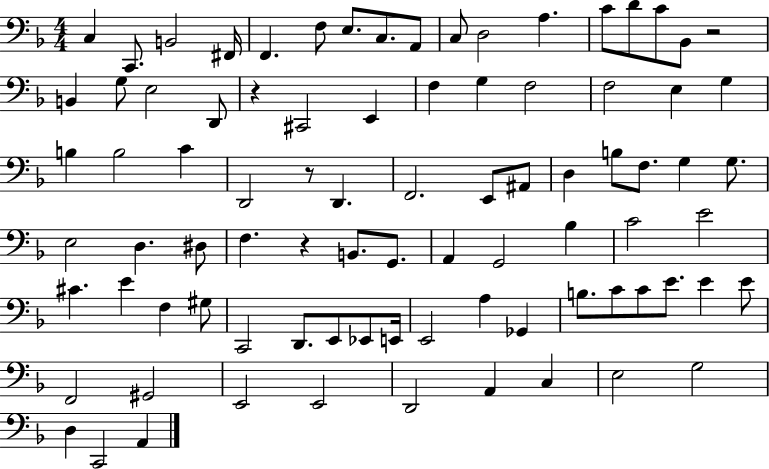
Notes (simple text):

C3/q C2/e. B2/h F#2/s F2/q. F3/e E3/e. C3/e. A2/e C3/e D3/h A3/q. C4/e D4/e C4/e Bb2/e R/h B2/q G3/e E3/h D2/e R/q C#2/h E2/q F3/q G3/q F3/h F3/h E3/q G3/q B3/q B3/h C4/q D2/h R/e D2/q. F2/h. E2/e A#2/e D3/q B3/e F3/e. G3/q G3/e. E3/h D3/q. D#3/e F3/q. R/q B2/e. G2/e. A2/q G2/h Bb3/q C4/h E4/h C#4/q. E4/q F3/q G#3/e C2/h D2/e. E2/e Eb2/e E2/s E2/h A3/q Gb2/q B3/e. C4/e C4/e E4/e. E4/q E4/e F2/h G#2/h E2/h E2/h D2/h A2/q C3/q E3/h G3/h D3/q C2/h A2/q